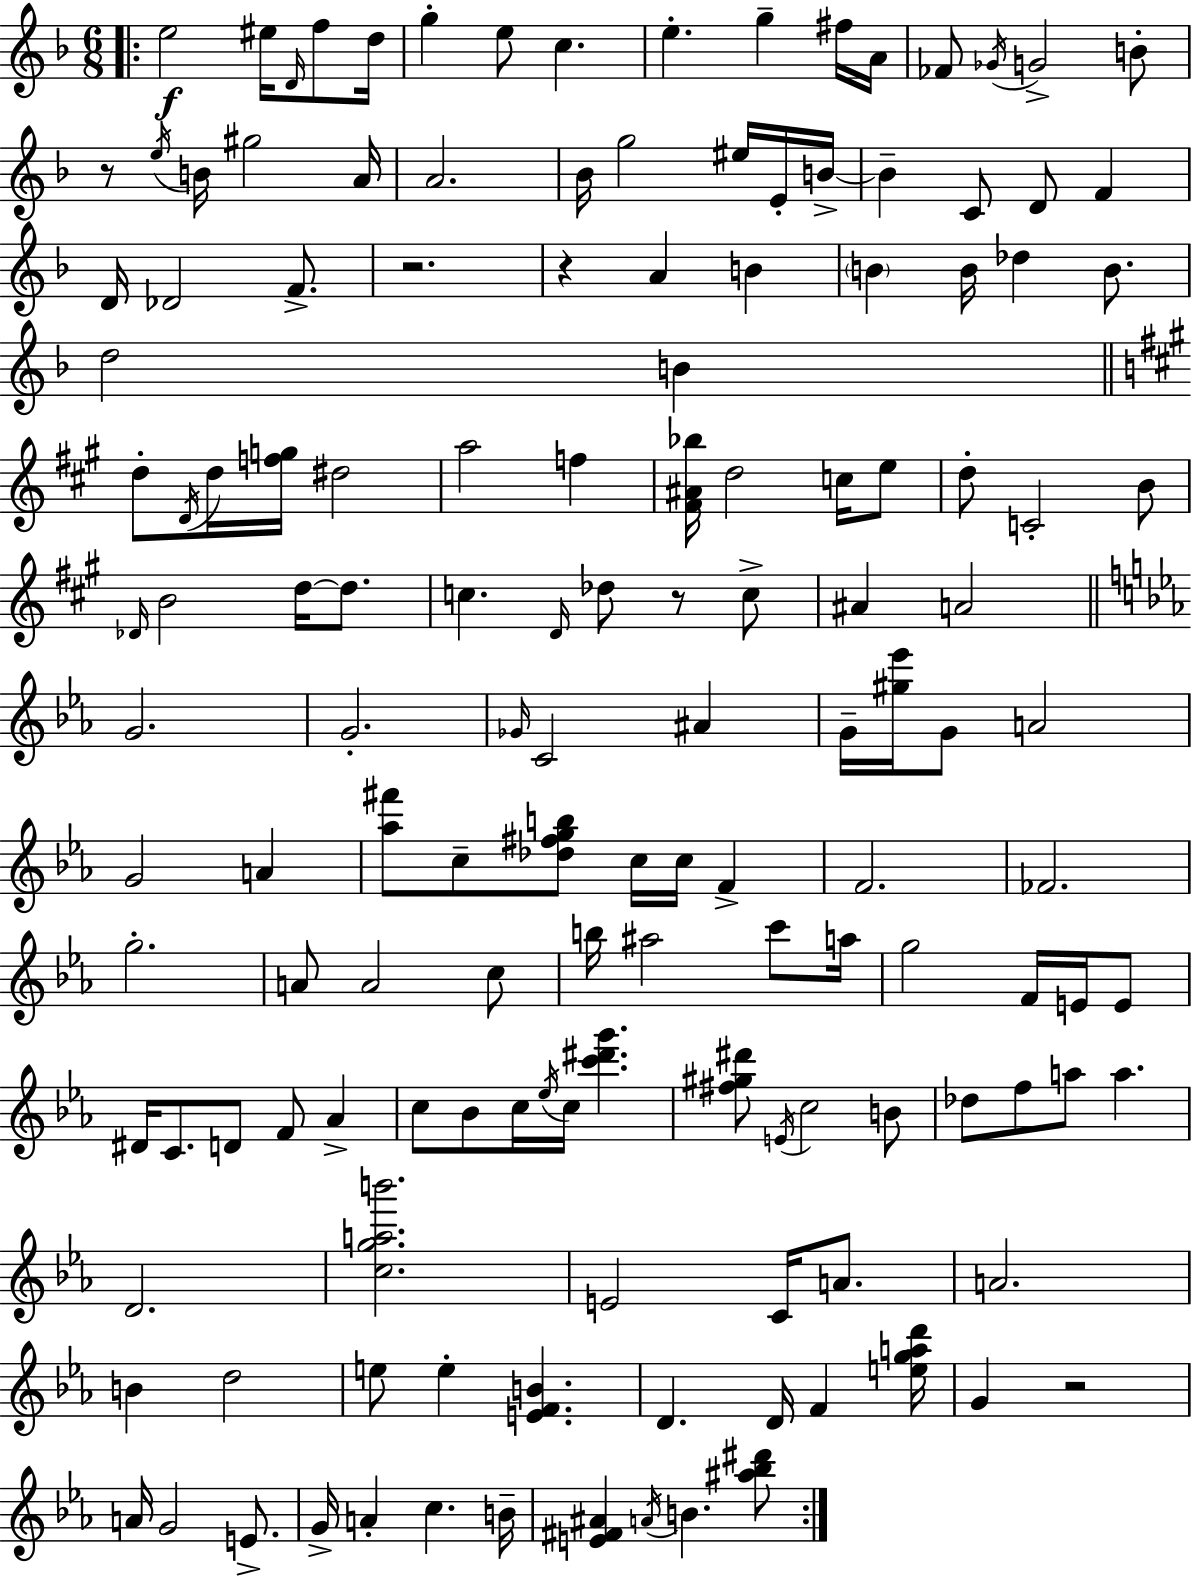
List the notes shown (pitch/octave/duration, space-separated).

E5/h E#5/s {D4/s} F5/e D5/s G5/q E5/e C5/q. E5/q. G5/q F#5/s A4/s Fb4/e {Gb4/s} G4/h B4/e R/e {E5/s} B4/s G#5/h A4/s A4/h. Bb4/s G5/h E#5/s E4/s B4/s B4/q C4/e D4/e F4/q D4/s Db4/h F4/e. R/h. R/q A4/q B4/q B4/q B4/s Db5/q B4/e. D5/h B4/q D5/e {D4/s} D5/s [F5,G5]/s D#5/h A5/h F5/q [F#4,A#4,Bb5]/s D5/h C5/s E5/e D5/e C4/h B4/e {Db4/s} B4/h D5/s D5/e. C5/q. {D4/s} Db5/e R/e C5/e A#4/q A4/h G4/h. G4/h. {Gb4/s} C4/h A#4/q G4/s [G#5,Eb6]/s G4/e A4/h G4/h A4/q [Ab5,F#6]/e C5/e [Db5,F#5,G5,B5]/e C5/s C5/s F4/q F4/h. Fb4/h. G5/h. A4/e A4/h C5/e B5/s A#5/h C6/e A5/s G5/h F4/s E4/s E4/e D#4/s C4/e. D4/e F4/e Ab4/q C5/e Bb4/e C5/s {Eb5/s} C5/s [C6,D#6,G6]/q. [F#5,G#5,D#6]/e {E4/s} C5/h B4/e Db5/e F5/e A5/e A5/q. D4/h. [C5,G5,A5,B6]/h. E4/h C4/s A4/e. A4/h. B4/q D5/h E5/e E5/q [E4,F4,B4]/q. D4/q. D4/s F4/q [E5,G5,A5,D6]/s G4/q R/h A4/s G4/h E4/e. G4/s A4/q C5/q. B4/s [E4,F#4,A#4]/q {A4/s} B4/q. [A#5,Bb5,D#6]/e